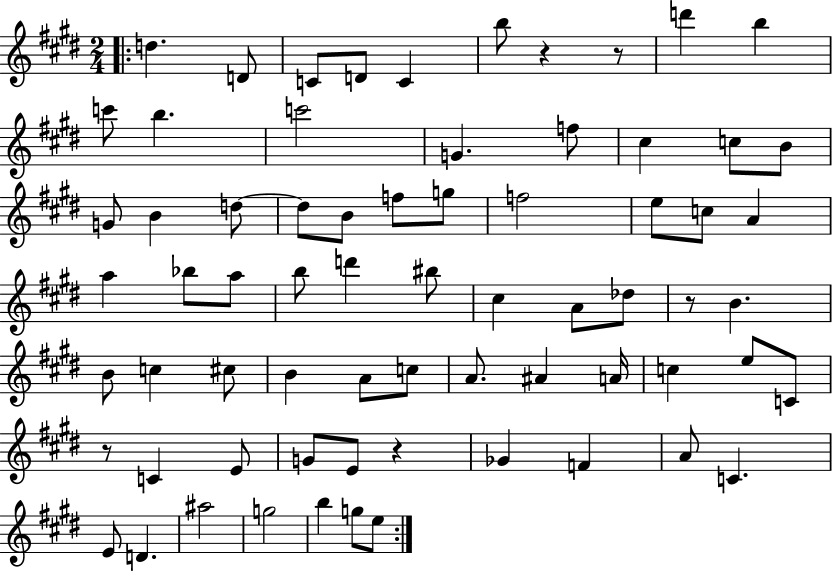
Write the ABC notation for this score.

X:1
T:
M:2/4
L:1/8
K:E
|: =d3 =D | =C =D =C2 | b z2 z | =d'2 b2 |
=c' b3 | =c'4 | =G3 =f | c2 =c B |
=G B2 =d- | =d B =f =g | =f4 | e =c A2 |
a2 _b a | b =d'2 ^b | c2 A _d | z B3 |
B =c2 ^c | B2 A =c | A3/2 ^A2 =A/2 | =c2 e =C |
z =C2 E | =G E z2 | _G2 =F2 | A =C3 |
E =D3 | ^a4 | =g4 | b2 =g e :|